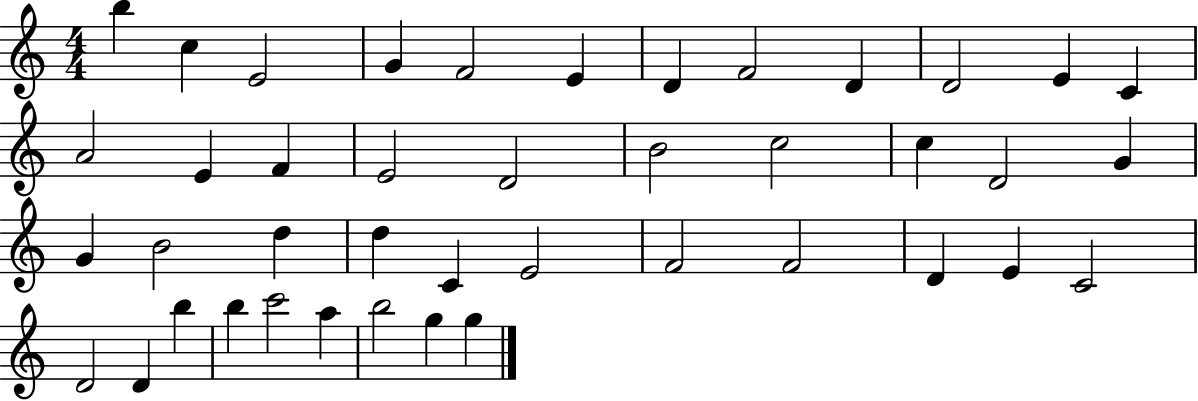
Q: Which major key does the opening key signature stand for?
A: C major